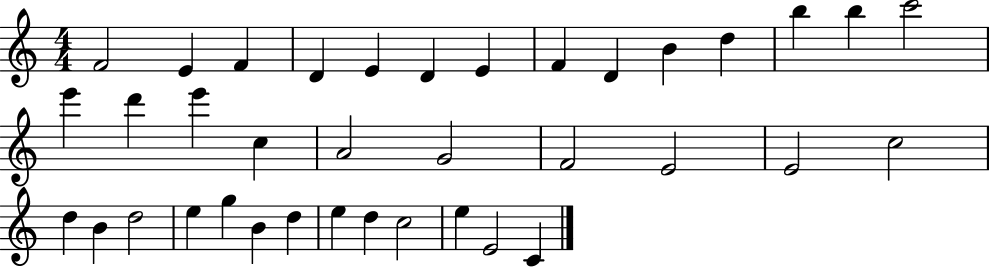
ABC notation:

X:1
T:
M:4/4
L:1/8
K:C
F4 E2 F2 | D2 E2 D2 E2 | F2 D2 B2 d2 | b2 b2 c'4 |
e'2 d'2 e'2 c2 | A4 G4 | F4 E4 | E4 c4 |
d2 B2 d4 | e2 g2 B2 d2 | e2 d2 c4 | e2 E4 C2 |]